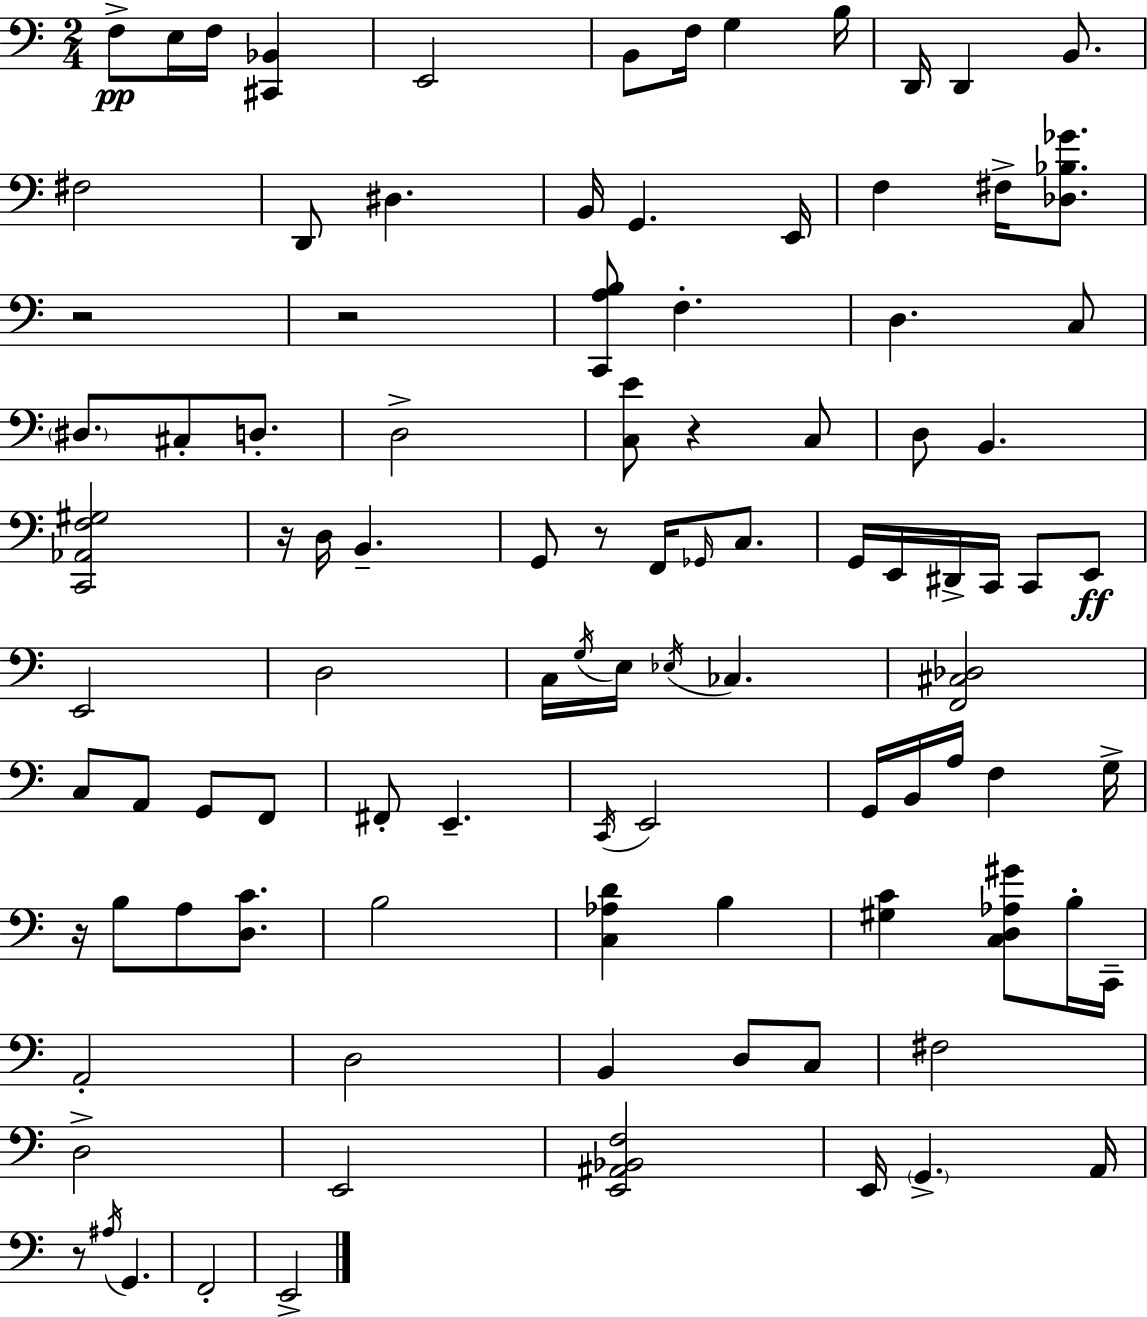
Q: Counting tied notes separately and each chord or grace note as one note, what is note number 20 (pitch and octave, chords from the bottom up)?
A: F#3